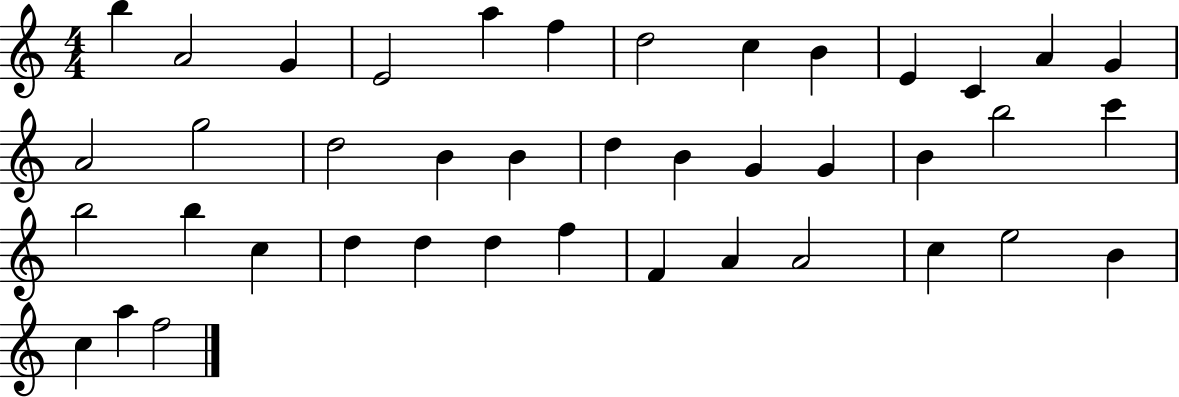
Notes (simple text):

B5/q A4/h G4/q E4/h A5/q F5/q D5/h C5/q B4/q E4/q C4/q A4/q G4/q A4/h G5/h D5/h B4/q B4/q D5/q B4/q G4/q G4/q B4/q B5/h C6/q B5/h B5/q C5/q D5/q D5/q D5/q F5/q F4/q A4/q A4/h C5/q E5/h B4/q C5/q A5/q F5/h